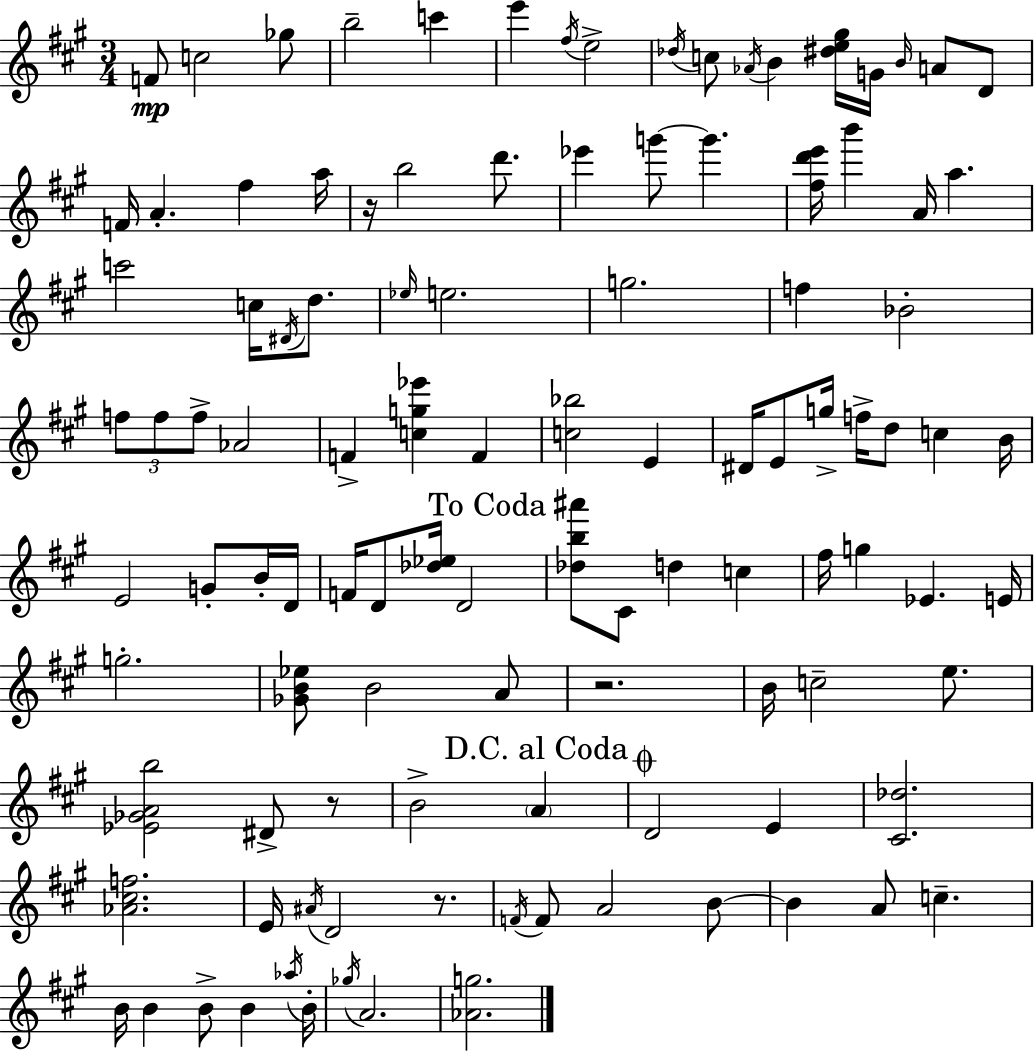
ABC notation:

X:1
T:
M:3/4
L:1/8
K:A
!mp!=F =c4 _g | !tenuto!b4 =c'2 | e'2 {/f/2} !accent!e4 | {/_d/2} =c {/_A/2} B2 [^deg]/2 =G/2 {B/2} =A =D |
=F/2 .A3 ^f2 a/2 | z/2 b4 d'3/2 | _e'2 =g'- =g'3 | [fd'e']/2 b'2 A/2 a3 |
=c'4 =c/2 {/^D/2} =d3/2 | {_e/2} =e6 | =g6 | =f2 ._B4 |
(3=f =f !accent!=f _A4 | !accent!=F2 [=c=g_e']2 =F2 | [=c_b]4 E2 | ^D/2 E !accent!=g/2 !accent!=f/2 =d =c2 B/2 |
E4 .=G .B/2 D/2 | =F/2 D [_d_e]/2 =D4 "^To Coda"| [_db^a'] C =d2 =c2 | f/2 =g2 _E3 =E/2 |
.=g6 | [_GB_e] B4 A | z6 | B/2 !tenuto!=c4 e3/2 |
[_E_GAb]4 !accent!^D z | !accent!B4 A2 "^D.C. al Coda"| !coda!D4 E2 | [C_d]6 |
[_Ac=f]6 | E/2 {/^A/2} D4 z3/2 | {/=F/2} =F A4 B- | B2 A !tenuto!=c3 |
B/2 B2 !accent!B B2 {/_a/2} .B/2 | {/_g/2} A6 | [_A=g]6 |]